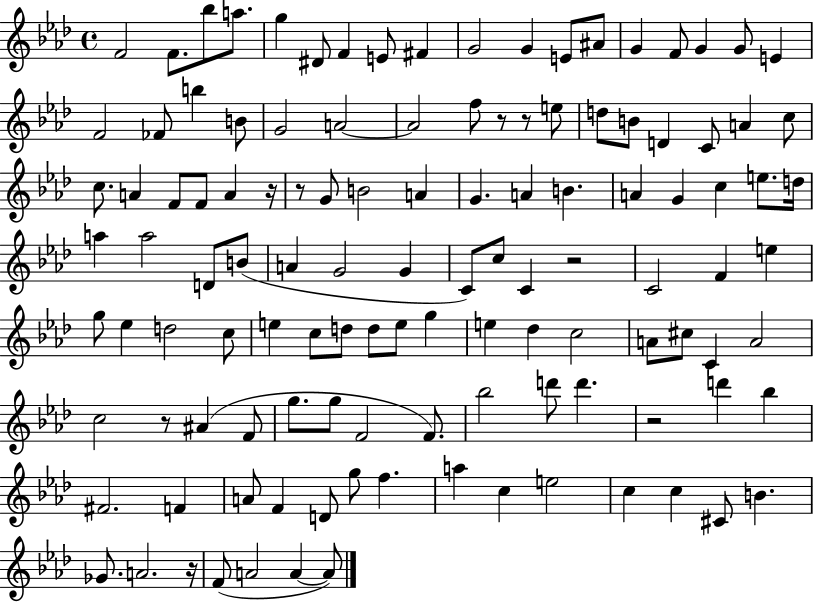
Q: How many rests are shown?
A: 8